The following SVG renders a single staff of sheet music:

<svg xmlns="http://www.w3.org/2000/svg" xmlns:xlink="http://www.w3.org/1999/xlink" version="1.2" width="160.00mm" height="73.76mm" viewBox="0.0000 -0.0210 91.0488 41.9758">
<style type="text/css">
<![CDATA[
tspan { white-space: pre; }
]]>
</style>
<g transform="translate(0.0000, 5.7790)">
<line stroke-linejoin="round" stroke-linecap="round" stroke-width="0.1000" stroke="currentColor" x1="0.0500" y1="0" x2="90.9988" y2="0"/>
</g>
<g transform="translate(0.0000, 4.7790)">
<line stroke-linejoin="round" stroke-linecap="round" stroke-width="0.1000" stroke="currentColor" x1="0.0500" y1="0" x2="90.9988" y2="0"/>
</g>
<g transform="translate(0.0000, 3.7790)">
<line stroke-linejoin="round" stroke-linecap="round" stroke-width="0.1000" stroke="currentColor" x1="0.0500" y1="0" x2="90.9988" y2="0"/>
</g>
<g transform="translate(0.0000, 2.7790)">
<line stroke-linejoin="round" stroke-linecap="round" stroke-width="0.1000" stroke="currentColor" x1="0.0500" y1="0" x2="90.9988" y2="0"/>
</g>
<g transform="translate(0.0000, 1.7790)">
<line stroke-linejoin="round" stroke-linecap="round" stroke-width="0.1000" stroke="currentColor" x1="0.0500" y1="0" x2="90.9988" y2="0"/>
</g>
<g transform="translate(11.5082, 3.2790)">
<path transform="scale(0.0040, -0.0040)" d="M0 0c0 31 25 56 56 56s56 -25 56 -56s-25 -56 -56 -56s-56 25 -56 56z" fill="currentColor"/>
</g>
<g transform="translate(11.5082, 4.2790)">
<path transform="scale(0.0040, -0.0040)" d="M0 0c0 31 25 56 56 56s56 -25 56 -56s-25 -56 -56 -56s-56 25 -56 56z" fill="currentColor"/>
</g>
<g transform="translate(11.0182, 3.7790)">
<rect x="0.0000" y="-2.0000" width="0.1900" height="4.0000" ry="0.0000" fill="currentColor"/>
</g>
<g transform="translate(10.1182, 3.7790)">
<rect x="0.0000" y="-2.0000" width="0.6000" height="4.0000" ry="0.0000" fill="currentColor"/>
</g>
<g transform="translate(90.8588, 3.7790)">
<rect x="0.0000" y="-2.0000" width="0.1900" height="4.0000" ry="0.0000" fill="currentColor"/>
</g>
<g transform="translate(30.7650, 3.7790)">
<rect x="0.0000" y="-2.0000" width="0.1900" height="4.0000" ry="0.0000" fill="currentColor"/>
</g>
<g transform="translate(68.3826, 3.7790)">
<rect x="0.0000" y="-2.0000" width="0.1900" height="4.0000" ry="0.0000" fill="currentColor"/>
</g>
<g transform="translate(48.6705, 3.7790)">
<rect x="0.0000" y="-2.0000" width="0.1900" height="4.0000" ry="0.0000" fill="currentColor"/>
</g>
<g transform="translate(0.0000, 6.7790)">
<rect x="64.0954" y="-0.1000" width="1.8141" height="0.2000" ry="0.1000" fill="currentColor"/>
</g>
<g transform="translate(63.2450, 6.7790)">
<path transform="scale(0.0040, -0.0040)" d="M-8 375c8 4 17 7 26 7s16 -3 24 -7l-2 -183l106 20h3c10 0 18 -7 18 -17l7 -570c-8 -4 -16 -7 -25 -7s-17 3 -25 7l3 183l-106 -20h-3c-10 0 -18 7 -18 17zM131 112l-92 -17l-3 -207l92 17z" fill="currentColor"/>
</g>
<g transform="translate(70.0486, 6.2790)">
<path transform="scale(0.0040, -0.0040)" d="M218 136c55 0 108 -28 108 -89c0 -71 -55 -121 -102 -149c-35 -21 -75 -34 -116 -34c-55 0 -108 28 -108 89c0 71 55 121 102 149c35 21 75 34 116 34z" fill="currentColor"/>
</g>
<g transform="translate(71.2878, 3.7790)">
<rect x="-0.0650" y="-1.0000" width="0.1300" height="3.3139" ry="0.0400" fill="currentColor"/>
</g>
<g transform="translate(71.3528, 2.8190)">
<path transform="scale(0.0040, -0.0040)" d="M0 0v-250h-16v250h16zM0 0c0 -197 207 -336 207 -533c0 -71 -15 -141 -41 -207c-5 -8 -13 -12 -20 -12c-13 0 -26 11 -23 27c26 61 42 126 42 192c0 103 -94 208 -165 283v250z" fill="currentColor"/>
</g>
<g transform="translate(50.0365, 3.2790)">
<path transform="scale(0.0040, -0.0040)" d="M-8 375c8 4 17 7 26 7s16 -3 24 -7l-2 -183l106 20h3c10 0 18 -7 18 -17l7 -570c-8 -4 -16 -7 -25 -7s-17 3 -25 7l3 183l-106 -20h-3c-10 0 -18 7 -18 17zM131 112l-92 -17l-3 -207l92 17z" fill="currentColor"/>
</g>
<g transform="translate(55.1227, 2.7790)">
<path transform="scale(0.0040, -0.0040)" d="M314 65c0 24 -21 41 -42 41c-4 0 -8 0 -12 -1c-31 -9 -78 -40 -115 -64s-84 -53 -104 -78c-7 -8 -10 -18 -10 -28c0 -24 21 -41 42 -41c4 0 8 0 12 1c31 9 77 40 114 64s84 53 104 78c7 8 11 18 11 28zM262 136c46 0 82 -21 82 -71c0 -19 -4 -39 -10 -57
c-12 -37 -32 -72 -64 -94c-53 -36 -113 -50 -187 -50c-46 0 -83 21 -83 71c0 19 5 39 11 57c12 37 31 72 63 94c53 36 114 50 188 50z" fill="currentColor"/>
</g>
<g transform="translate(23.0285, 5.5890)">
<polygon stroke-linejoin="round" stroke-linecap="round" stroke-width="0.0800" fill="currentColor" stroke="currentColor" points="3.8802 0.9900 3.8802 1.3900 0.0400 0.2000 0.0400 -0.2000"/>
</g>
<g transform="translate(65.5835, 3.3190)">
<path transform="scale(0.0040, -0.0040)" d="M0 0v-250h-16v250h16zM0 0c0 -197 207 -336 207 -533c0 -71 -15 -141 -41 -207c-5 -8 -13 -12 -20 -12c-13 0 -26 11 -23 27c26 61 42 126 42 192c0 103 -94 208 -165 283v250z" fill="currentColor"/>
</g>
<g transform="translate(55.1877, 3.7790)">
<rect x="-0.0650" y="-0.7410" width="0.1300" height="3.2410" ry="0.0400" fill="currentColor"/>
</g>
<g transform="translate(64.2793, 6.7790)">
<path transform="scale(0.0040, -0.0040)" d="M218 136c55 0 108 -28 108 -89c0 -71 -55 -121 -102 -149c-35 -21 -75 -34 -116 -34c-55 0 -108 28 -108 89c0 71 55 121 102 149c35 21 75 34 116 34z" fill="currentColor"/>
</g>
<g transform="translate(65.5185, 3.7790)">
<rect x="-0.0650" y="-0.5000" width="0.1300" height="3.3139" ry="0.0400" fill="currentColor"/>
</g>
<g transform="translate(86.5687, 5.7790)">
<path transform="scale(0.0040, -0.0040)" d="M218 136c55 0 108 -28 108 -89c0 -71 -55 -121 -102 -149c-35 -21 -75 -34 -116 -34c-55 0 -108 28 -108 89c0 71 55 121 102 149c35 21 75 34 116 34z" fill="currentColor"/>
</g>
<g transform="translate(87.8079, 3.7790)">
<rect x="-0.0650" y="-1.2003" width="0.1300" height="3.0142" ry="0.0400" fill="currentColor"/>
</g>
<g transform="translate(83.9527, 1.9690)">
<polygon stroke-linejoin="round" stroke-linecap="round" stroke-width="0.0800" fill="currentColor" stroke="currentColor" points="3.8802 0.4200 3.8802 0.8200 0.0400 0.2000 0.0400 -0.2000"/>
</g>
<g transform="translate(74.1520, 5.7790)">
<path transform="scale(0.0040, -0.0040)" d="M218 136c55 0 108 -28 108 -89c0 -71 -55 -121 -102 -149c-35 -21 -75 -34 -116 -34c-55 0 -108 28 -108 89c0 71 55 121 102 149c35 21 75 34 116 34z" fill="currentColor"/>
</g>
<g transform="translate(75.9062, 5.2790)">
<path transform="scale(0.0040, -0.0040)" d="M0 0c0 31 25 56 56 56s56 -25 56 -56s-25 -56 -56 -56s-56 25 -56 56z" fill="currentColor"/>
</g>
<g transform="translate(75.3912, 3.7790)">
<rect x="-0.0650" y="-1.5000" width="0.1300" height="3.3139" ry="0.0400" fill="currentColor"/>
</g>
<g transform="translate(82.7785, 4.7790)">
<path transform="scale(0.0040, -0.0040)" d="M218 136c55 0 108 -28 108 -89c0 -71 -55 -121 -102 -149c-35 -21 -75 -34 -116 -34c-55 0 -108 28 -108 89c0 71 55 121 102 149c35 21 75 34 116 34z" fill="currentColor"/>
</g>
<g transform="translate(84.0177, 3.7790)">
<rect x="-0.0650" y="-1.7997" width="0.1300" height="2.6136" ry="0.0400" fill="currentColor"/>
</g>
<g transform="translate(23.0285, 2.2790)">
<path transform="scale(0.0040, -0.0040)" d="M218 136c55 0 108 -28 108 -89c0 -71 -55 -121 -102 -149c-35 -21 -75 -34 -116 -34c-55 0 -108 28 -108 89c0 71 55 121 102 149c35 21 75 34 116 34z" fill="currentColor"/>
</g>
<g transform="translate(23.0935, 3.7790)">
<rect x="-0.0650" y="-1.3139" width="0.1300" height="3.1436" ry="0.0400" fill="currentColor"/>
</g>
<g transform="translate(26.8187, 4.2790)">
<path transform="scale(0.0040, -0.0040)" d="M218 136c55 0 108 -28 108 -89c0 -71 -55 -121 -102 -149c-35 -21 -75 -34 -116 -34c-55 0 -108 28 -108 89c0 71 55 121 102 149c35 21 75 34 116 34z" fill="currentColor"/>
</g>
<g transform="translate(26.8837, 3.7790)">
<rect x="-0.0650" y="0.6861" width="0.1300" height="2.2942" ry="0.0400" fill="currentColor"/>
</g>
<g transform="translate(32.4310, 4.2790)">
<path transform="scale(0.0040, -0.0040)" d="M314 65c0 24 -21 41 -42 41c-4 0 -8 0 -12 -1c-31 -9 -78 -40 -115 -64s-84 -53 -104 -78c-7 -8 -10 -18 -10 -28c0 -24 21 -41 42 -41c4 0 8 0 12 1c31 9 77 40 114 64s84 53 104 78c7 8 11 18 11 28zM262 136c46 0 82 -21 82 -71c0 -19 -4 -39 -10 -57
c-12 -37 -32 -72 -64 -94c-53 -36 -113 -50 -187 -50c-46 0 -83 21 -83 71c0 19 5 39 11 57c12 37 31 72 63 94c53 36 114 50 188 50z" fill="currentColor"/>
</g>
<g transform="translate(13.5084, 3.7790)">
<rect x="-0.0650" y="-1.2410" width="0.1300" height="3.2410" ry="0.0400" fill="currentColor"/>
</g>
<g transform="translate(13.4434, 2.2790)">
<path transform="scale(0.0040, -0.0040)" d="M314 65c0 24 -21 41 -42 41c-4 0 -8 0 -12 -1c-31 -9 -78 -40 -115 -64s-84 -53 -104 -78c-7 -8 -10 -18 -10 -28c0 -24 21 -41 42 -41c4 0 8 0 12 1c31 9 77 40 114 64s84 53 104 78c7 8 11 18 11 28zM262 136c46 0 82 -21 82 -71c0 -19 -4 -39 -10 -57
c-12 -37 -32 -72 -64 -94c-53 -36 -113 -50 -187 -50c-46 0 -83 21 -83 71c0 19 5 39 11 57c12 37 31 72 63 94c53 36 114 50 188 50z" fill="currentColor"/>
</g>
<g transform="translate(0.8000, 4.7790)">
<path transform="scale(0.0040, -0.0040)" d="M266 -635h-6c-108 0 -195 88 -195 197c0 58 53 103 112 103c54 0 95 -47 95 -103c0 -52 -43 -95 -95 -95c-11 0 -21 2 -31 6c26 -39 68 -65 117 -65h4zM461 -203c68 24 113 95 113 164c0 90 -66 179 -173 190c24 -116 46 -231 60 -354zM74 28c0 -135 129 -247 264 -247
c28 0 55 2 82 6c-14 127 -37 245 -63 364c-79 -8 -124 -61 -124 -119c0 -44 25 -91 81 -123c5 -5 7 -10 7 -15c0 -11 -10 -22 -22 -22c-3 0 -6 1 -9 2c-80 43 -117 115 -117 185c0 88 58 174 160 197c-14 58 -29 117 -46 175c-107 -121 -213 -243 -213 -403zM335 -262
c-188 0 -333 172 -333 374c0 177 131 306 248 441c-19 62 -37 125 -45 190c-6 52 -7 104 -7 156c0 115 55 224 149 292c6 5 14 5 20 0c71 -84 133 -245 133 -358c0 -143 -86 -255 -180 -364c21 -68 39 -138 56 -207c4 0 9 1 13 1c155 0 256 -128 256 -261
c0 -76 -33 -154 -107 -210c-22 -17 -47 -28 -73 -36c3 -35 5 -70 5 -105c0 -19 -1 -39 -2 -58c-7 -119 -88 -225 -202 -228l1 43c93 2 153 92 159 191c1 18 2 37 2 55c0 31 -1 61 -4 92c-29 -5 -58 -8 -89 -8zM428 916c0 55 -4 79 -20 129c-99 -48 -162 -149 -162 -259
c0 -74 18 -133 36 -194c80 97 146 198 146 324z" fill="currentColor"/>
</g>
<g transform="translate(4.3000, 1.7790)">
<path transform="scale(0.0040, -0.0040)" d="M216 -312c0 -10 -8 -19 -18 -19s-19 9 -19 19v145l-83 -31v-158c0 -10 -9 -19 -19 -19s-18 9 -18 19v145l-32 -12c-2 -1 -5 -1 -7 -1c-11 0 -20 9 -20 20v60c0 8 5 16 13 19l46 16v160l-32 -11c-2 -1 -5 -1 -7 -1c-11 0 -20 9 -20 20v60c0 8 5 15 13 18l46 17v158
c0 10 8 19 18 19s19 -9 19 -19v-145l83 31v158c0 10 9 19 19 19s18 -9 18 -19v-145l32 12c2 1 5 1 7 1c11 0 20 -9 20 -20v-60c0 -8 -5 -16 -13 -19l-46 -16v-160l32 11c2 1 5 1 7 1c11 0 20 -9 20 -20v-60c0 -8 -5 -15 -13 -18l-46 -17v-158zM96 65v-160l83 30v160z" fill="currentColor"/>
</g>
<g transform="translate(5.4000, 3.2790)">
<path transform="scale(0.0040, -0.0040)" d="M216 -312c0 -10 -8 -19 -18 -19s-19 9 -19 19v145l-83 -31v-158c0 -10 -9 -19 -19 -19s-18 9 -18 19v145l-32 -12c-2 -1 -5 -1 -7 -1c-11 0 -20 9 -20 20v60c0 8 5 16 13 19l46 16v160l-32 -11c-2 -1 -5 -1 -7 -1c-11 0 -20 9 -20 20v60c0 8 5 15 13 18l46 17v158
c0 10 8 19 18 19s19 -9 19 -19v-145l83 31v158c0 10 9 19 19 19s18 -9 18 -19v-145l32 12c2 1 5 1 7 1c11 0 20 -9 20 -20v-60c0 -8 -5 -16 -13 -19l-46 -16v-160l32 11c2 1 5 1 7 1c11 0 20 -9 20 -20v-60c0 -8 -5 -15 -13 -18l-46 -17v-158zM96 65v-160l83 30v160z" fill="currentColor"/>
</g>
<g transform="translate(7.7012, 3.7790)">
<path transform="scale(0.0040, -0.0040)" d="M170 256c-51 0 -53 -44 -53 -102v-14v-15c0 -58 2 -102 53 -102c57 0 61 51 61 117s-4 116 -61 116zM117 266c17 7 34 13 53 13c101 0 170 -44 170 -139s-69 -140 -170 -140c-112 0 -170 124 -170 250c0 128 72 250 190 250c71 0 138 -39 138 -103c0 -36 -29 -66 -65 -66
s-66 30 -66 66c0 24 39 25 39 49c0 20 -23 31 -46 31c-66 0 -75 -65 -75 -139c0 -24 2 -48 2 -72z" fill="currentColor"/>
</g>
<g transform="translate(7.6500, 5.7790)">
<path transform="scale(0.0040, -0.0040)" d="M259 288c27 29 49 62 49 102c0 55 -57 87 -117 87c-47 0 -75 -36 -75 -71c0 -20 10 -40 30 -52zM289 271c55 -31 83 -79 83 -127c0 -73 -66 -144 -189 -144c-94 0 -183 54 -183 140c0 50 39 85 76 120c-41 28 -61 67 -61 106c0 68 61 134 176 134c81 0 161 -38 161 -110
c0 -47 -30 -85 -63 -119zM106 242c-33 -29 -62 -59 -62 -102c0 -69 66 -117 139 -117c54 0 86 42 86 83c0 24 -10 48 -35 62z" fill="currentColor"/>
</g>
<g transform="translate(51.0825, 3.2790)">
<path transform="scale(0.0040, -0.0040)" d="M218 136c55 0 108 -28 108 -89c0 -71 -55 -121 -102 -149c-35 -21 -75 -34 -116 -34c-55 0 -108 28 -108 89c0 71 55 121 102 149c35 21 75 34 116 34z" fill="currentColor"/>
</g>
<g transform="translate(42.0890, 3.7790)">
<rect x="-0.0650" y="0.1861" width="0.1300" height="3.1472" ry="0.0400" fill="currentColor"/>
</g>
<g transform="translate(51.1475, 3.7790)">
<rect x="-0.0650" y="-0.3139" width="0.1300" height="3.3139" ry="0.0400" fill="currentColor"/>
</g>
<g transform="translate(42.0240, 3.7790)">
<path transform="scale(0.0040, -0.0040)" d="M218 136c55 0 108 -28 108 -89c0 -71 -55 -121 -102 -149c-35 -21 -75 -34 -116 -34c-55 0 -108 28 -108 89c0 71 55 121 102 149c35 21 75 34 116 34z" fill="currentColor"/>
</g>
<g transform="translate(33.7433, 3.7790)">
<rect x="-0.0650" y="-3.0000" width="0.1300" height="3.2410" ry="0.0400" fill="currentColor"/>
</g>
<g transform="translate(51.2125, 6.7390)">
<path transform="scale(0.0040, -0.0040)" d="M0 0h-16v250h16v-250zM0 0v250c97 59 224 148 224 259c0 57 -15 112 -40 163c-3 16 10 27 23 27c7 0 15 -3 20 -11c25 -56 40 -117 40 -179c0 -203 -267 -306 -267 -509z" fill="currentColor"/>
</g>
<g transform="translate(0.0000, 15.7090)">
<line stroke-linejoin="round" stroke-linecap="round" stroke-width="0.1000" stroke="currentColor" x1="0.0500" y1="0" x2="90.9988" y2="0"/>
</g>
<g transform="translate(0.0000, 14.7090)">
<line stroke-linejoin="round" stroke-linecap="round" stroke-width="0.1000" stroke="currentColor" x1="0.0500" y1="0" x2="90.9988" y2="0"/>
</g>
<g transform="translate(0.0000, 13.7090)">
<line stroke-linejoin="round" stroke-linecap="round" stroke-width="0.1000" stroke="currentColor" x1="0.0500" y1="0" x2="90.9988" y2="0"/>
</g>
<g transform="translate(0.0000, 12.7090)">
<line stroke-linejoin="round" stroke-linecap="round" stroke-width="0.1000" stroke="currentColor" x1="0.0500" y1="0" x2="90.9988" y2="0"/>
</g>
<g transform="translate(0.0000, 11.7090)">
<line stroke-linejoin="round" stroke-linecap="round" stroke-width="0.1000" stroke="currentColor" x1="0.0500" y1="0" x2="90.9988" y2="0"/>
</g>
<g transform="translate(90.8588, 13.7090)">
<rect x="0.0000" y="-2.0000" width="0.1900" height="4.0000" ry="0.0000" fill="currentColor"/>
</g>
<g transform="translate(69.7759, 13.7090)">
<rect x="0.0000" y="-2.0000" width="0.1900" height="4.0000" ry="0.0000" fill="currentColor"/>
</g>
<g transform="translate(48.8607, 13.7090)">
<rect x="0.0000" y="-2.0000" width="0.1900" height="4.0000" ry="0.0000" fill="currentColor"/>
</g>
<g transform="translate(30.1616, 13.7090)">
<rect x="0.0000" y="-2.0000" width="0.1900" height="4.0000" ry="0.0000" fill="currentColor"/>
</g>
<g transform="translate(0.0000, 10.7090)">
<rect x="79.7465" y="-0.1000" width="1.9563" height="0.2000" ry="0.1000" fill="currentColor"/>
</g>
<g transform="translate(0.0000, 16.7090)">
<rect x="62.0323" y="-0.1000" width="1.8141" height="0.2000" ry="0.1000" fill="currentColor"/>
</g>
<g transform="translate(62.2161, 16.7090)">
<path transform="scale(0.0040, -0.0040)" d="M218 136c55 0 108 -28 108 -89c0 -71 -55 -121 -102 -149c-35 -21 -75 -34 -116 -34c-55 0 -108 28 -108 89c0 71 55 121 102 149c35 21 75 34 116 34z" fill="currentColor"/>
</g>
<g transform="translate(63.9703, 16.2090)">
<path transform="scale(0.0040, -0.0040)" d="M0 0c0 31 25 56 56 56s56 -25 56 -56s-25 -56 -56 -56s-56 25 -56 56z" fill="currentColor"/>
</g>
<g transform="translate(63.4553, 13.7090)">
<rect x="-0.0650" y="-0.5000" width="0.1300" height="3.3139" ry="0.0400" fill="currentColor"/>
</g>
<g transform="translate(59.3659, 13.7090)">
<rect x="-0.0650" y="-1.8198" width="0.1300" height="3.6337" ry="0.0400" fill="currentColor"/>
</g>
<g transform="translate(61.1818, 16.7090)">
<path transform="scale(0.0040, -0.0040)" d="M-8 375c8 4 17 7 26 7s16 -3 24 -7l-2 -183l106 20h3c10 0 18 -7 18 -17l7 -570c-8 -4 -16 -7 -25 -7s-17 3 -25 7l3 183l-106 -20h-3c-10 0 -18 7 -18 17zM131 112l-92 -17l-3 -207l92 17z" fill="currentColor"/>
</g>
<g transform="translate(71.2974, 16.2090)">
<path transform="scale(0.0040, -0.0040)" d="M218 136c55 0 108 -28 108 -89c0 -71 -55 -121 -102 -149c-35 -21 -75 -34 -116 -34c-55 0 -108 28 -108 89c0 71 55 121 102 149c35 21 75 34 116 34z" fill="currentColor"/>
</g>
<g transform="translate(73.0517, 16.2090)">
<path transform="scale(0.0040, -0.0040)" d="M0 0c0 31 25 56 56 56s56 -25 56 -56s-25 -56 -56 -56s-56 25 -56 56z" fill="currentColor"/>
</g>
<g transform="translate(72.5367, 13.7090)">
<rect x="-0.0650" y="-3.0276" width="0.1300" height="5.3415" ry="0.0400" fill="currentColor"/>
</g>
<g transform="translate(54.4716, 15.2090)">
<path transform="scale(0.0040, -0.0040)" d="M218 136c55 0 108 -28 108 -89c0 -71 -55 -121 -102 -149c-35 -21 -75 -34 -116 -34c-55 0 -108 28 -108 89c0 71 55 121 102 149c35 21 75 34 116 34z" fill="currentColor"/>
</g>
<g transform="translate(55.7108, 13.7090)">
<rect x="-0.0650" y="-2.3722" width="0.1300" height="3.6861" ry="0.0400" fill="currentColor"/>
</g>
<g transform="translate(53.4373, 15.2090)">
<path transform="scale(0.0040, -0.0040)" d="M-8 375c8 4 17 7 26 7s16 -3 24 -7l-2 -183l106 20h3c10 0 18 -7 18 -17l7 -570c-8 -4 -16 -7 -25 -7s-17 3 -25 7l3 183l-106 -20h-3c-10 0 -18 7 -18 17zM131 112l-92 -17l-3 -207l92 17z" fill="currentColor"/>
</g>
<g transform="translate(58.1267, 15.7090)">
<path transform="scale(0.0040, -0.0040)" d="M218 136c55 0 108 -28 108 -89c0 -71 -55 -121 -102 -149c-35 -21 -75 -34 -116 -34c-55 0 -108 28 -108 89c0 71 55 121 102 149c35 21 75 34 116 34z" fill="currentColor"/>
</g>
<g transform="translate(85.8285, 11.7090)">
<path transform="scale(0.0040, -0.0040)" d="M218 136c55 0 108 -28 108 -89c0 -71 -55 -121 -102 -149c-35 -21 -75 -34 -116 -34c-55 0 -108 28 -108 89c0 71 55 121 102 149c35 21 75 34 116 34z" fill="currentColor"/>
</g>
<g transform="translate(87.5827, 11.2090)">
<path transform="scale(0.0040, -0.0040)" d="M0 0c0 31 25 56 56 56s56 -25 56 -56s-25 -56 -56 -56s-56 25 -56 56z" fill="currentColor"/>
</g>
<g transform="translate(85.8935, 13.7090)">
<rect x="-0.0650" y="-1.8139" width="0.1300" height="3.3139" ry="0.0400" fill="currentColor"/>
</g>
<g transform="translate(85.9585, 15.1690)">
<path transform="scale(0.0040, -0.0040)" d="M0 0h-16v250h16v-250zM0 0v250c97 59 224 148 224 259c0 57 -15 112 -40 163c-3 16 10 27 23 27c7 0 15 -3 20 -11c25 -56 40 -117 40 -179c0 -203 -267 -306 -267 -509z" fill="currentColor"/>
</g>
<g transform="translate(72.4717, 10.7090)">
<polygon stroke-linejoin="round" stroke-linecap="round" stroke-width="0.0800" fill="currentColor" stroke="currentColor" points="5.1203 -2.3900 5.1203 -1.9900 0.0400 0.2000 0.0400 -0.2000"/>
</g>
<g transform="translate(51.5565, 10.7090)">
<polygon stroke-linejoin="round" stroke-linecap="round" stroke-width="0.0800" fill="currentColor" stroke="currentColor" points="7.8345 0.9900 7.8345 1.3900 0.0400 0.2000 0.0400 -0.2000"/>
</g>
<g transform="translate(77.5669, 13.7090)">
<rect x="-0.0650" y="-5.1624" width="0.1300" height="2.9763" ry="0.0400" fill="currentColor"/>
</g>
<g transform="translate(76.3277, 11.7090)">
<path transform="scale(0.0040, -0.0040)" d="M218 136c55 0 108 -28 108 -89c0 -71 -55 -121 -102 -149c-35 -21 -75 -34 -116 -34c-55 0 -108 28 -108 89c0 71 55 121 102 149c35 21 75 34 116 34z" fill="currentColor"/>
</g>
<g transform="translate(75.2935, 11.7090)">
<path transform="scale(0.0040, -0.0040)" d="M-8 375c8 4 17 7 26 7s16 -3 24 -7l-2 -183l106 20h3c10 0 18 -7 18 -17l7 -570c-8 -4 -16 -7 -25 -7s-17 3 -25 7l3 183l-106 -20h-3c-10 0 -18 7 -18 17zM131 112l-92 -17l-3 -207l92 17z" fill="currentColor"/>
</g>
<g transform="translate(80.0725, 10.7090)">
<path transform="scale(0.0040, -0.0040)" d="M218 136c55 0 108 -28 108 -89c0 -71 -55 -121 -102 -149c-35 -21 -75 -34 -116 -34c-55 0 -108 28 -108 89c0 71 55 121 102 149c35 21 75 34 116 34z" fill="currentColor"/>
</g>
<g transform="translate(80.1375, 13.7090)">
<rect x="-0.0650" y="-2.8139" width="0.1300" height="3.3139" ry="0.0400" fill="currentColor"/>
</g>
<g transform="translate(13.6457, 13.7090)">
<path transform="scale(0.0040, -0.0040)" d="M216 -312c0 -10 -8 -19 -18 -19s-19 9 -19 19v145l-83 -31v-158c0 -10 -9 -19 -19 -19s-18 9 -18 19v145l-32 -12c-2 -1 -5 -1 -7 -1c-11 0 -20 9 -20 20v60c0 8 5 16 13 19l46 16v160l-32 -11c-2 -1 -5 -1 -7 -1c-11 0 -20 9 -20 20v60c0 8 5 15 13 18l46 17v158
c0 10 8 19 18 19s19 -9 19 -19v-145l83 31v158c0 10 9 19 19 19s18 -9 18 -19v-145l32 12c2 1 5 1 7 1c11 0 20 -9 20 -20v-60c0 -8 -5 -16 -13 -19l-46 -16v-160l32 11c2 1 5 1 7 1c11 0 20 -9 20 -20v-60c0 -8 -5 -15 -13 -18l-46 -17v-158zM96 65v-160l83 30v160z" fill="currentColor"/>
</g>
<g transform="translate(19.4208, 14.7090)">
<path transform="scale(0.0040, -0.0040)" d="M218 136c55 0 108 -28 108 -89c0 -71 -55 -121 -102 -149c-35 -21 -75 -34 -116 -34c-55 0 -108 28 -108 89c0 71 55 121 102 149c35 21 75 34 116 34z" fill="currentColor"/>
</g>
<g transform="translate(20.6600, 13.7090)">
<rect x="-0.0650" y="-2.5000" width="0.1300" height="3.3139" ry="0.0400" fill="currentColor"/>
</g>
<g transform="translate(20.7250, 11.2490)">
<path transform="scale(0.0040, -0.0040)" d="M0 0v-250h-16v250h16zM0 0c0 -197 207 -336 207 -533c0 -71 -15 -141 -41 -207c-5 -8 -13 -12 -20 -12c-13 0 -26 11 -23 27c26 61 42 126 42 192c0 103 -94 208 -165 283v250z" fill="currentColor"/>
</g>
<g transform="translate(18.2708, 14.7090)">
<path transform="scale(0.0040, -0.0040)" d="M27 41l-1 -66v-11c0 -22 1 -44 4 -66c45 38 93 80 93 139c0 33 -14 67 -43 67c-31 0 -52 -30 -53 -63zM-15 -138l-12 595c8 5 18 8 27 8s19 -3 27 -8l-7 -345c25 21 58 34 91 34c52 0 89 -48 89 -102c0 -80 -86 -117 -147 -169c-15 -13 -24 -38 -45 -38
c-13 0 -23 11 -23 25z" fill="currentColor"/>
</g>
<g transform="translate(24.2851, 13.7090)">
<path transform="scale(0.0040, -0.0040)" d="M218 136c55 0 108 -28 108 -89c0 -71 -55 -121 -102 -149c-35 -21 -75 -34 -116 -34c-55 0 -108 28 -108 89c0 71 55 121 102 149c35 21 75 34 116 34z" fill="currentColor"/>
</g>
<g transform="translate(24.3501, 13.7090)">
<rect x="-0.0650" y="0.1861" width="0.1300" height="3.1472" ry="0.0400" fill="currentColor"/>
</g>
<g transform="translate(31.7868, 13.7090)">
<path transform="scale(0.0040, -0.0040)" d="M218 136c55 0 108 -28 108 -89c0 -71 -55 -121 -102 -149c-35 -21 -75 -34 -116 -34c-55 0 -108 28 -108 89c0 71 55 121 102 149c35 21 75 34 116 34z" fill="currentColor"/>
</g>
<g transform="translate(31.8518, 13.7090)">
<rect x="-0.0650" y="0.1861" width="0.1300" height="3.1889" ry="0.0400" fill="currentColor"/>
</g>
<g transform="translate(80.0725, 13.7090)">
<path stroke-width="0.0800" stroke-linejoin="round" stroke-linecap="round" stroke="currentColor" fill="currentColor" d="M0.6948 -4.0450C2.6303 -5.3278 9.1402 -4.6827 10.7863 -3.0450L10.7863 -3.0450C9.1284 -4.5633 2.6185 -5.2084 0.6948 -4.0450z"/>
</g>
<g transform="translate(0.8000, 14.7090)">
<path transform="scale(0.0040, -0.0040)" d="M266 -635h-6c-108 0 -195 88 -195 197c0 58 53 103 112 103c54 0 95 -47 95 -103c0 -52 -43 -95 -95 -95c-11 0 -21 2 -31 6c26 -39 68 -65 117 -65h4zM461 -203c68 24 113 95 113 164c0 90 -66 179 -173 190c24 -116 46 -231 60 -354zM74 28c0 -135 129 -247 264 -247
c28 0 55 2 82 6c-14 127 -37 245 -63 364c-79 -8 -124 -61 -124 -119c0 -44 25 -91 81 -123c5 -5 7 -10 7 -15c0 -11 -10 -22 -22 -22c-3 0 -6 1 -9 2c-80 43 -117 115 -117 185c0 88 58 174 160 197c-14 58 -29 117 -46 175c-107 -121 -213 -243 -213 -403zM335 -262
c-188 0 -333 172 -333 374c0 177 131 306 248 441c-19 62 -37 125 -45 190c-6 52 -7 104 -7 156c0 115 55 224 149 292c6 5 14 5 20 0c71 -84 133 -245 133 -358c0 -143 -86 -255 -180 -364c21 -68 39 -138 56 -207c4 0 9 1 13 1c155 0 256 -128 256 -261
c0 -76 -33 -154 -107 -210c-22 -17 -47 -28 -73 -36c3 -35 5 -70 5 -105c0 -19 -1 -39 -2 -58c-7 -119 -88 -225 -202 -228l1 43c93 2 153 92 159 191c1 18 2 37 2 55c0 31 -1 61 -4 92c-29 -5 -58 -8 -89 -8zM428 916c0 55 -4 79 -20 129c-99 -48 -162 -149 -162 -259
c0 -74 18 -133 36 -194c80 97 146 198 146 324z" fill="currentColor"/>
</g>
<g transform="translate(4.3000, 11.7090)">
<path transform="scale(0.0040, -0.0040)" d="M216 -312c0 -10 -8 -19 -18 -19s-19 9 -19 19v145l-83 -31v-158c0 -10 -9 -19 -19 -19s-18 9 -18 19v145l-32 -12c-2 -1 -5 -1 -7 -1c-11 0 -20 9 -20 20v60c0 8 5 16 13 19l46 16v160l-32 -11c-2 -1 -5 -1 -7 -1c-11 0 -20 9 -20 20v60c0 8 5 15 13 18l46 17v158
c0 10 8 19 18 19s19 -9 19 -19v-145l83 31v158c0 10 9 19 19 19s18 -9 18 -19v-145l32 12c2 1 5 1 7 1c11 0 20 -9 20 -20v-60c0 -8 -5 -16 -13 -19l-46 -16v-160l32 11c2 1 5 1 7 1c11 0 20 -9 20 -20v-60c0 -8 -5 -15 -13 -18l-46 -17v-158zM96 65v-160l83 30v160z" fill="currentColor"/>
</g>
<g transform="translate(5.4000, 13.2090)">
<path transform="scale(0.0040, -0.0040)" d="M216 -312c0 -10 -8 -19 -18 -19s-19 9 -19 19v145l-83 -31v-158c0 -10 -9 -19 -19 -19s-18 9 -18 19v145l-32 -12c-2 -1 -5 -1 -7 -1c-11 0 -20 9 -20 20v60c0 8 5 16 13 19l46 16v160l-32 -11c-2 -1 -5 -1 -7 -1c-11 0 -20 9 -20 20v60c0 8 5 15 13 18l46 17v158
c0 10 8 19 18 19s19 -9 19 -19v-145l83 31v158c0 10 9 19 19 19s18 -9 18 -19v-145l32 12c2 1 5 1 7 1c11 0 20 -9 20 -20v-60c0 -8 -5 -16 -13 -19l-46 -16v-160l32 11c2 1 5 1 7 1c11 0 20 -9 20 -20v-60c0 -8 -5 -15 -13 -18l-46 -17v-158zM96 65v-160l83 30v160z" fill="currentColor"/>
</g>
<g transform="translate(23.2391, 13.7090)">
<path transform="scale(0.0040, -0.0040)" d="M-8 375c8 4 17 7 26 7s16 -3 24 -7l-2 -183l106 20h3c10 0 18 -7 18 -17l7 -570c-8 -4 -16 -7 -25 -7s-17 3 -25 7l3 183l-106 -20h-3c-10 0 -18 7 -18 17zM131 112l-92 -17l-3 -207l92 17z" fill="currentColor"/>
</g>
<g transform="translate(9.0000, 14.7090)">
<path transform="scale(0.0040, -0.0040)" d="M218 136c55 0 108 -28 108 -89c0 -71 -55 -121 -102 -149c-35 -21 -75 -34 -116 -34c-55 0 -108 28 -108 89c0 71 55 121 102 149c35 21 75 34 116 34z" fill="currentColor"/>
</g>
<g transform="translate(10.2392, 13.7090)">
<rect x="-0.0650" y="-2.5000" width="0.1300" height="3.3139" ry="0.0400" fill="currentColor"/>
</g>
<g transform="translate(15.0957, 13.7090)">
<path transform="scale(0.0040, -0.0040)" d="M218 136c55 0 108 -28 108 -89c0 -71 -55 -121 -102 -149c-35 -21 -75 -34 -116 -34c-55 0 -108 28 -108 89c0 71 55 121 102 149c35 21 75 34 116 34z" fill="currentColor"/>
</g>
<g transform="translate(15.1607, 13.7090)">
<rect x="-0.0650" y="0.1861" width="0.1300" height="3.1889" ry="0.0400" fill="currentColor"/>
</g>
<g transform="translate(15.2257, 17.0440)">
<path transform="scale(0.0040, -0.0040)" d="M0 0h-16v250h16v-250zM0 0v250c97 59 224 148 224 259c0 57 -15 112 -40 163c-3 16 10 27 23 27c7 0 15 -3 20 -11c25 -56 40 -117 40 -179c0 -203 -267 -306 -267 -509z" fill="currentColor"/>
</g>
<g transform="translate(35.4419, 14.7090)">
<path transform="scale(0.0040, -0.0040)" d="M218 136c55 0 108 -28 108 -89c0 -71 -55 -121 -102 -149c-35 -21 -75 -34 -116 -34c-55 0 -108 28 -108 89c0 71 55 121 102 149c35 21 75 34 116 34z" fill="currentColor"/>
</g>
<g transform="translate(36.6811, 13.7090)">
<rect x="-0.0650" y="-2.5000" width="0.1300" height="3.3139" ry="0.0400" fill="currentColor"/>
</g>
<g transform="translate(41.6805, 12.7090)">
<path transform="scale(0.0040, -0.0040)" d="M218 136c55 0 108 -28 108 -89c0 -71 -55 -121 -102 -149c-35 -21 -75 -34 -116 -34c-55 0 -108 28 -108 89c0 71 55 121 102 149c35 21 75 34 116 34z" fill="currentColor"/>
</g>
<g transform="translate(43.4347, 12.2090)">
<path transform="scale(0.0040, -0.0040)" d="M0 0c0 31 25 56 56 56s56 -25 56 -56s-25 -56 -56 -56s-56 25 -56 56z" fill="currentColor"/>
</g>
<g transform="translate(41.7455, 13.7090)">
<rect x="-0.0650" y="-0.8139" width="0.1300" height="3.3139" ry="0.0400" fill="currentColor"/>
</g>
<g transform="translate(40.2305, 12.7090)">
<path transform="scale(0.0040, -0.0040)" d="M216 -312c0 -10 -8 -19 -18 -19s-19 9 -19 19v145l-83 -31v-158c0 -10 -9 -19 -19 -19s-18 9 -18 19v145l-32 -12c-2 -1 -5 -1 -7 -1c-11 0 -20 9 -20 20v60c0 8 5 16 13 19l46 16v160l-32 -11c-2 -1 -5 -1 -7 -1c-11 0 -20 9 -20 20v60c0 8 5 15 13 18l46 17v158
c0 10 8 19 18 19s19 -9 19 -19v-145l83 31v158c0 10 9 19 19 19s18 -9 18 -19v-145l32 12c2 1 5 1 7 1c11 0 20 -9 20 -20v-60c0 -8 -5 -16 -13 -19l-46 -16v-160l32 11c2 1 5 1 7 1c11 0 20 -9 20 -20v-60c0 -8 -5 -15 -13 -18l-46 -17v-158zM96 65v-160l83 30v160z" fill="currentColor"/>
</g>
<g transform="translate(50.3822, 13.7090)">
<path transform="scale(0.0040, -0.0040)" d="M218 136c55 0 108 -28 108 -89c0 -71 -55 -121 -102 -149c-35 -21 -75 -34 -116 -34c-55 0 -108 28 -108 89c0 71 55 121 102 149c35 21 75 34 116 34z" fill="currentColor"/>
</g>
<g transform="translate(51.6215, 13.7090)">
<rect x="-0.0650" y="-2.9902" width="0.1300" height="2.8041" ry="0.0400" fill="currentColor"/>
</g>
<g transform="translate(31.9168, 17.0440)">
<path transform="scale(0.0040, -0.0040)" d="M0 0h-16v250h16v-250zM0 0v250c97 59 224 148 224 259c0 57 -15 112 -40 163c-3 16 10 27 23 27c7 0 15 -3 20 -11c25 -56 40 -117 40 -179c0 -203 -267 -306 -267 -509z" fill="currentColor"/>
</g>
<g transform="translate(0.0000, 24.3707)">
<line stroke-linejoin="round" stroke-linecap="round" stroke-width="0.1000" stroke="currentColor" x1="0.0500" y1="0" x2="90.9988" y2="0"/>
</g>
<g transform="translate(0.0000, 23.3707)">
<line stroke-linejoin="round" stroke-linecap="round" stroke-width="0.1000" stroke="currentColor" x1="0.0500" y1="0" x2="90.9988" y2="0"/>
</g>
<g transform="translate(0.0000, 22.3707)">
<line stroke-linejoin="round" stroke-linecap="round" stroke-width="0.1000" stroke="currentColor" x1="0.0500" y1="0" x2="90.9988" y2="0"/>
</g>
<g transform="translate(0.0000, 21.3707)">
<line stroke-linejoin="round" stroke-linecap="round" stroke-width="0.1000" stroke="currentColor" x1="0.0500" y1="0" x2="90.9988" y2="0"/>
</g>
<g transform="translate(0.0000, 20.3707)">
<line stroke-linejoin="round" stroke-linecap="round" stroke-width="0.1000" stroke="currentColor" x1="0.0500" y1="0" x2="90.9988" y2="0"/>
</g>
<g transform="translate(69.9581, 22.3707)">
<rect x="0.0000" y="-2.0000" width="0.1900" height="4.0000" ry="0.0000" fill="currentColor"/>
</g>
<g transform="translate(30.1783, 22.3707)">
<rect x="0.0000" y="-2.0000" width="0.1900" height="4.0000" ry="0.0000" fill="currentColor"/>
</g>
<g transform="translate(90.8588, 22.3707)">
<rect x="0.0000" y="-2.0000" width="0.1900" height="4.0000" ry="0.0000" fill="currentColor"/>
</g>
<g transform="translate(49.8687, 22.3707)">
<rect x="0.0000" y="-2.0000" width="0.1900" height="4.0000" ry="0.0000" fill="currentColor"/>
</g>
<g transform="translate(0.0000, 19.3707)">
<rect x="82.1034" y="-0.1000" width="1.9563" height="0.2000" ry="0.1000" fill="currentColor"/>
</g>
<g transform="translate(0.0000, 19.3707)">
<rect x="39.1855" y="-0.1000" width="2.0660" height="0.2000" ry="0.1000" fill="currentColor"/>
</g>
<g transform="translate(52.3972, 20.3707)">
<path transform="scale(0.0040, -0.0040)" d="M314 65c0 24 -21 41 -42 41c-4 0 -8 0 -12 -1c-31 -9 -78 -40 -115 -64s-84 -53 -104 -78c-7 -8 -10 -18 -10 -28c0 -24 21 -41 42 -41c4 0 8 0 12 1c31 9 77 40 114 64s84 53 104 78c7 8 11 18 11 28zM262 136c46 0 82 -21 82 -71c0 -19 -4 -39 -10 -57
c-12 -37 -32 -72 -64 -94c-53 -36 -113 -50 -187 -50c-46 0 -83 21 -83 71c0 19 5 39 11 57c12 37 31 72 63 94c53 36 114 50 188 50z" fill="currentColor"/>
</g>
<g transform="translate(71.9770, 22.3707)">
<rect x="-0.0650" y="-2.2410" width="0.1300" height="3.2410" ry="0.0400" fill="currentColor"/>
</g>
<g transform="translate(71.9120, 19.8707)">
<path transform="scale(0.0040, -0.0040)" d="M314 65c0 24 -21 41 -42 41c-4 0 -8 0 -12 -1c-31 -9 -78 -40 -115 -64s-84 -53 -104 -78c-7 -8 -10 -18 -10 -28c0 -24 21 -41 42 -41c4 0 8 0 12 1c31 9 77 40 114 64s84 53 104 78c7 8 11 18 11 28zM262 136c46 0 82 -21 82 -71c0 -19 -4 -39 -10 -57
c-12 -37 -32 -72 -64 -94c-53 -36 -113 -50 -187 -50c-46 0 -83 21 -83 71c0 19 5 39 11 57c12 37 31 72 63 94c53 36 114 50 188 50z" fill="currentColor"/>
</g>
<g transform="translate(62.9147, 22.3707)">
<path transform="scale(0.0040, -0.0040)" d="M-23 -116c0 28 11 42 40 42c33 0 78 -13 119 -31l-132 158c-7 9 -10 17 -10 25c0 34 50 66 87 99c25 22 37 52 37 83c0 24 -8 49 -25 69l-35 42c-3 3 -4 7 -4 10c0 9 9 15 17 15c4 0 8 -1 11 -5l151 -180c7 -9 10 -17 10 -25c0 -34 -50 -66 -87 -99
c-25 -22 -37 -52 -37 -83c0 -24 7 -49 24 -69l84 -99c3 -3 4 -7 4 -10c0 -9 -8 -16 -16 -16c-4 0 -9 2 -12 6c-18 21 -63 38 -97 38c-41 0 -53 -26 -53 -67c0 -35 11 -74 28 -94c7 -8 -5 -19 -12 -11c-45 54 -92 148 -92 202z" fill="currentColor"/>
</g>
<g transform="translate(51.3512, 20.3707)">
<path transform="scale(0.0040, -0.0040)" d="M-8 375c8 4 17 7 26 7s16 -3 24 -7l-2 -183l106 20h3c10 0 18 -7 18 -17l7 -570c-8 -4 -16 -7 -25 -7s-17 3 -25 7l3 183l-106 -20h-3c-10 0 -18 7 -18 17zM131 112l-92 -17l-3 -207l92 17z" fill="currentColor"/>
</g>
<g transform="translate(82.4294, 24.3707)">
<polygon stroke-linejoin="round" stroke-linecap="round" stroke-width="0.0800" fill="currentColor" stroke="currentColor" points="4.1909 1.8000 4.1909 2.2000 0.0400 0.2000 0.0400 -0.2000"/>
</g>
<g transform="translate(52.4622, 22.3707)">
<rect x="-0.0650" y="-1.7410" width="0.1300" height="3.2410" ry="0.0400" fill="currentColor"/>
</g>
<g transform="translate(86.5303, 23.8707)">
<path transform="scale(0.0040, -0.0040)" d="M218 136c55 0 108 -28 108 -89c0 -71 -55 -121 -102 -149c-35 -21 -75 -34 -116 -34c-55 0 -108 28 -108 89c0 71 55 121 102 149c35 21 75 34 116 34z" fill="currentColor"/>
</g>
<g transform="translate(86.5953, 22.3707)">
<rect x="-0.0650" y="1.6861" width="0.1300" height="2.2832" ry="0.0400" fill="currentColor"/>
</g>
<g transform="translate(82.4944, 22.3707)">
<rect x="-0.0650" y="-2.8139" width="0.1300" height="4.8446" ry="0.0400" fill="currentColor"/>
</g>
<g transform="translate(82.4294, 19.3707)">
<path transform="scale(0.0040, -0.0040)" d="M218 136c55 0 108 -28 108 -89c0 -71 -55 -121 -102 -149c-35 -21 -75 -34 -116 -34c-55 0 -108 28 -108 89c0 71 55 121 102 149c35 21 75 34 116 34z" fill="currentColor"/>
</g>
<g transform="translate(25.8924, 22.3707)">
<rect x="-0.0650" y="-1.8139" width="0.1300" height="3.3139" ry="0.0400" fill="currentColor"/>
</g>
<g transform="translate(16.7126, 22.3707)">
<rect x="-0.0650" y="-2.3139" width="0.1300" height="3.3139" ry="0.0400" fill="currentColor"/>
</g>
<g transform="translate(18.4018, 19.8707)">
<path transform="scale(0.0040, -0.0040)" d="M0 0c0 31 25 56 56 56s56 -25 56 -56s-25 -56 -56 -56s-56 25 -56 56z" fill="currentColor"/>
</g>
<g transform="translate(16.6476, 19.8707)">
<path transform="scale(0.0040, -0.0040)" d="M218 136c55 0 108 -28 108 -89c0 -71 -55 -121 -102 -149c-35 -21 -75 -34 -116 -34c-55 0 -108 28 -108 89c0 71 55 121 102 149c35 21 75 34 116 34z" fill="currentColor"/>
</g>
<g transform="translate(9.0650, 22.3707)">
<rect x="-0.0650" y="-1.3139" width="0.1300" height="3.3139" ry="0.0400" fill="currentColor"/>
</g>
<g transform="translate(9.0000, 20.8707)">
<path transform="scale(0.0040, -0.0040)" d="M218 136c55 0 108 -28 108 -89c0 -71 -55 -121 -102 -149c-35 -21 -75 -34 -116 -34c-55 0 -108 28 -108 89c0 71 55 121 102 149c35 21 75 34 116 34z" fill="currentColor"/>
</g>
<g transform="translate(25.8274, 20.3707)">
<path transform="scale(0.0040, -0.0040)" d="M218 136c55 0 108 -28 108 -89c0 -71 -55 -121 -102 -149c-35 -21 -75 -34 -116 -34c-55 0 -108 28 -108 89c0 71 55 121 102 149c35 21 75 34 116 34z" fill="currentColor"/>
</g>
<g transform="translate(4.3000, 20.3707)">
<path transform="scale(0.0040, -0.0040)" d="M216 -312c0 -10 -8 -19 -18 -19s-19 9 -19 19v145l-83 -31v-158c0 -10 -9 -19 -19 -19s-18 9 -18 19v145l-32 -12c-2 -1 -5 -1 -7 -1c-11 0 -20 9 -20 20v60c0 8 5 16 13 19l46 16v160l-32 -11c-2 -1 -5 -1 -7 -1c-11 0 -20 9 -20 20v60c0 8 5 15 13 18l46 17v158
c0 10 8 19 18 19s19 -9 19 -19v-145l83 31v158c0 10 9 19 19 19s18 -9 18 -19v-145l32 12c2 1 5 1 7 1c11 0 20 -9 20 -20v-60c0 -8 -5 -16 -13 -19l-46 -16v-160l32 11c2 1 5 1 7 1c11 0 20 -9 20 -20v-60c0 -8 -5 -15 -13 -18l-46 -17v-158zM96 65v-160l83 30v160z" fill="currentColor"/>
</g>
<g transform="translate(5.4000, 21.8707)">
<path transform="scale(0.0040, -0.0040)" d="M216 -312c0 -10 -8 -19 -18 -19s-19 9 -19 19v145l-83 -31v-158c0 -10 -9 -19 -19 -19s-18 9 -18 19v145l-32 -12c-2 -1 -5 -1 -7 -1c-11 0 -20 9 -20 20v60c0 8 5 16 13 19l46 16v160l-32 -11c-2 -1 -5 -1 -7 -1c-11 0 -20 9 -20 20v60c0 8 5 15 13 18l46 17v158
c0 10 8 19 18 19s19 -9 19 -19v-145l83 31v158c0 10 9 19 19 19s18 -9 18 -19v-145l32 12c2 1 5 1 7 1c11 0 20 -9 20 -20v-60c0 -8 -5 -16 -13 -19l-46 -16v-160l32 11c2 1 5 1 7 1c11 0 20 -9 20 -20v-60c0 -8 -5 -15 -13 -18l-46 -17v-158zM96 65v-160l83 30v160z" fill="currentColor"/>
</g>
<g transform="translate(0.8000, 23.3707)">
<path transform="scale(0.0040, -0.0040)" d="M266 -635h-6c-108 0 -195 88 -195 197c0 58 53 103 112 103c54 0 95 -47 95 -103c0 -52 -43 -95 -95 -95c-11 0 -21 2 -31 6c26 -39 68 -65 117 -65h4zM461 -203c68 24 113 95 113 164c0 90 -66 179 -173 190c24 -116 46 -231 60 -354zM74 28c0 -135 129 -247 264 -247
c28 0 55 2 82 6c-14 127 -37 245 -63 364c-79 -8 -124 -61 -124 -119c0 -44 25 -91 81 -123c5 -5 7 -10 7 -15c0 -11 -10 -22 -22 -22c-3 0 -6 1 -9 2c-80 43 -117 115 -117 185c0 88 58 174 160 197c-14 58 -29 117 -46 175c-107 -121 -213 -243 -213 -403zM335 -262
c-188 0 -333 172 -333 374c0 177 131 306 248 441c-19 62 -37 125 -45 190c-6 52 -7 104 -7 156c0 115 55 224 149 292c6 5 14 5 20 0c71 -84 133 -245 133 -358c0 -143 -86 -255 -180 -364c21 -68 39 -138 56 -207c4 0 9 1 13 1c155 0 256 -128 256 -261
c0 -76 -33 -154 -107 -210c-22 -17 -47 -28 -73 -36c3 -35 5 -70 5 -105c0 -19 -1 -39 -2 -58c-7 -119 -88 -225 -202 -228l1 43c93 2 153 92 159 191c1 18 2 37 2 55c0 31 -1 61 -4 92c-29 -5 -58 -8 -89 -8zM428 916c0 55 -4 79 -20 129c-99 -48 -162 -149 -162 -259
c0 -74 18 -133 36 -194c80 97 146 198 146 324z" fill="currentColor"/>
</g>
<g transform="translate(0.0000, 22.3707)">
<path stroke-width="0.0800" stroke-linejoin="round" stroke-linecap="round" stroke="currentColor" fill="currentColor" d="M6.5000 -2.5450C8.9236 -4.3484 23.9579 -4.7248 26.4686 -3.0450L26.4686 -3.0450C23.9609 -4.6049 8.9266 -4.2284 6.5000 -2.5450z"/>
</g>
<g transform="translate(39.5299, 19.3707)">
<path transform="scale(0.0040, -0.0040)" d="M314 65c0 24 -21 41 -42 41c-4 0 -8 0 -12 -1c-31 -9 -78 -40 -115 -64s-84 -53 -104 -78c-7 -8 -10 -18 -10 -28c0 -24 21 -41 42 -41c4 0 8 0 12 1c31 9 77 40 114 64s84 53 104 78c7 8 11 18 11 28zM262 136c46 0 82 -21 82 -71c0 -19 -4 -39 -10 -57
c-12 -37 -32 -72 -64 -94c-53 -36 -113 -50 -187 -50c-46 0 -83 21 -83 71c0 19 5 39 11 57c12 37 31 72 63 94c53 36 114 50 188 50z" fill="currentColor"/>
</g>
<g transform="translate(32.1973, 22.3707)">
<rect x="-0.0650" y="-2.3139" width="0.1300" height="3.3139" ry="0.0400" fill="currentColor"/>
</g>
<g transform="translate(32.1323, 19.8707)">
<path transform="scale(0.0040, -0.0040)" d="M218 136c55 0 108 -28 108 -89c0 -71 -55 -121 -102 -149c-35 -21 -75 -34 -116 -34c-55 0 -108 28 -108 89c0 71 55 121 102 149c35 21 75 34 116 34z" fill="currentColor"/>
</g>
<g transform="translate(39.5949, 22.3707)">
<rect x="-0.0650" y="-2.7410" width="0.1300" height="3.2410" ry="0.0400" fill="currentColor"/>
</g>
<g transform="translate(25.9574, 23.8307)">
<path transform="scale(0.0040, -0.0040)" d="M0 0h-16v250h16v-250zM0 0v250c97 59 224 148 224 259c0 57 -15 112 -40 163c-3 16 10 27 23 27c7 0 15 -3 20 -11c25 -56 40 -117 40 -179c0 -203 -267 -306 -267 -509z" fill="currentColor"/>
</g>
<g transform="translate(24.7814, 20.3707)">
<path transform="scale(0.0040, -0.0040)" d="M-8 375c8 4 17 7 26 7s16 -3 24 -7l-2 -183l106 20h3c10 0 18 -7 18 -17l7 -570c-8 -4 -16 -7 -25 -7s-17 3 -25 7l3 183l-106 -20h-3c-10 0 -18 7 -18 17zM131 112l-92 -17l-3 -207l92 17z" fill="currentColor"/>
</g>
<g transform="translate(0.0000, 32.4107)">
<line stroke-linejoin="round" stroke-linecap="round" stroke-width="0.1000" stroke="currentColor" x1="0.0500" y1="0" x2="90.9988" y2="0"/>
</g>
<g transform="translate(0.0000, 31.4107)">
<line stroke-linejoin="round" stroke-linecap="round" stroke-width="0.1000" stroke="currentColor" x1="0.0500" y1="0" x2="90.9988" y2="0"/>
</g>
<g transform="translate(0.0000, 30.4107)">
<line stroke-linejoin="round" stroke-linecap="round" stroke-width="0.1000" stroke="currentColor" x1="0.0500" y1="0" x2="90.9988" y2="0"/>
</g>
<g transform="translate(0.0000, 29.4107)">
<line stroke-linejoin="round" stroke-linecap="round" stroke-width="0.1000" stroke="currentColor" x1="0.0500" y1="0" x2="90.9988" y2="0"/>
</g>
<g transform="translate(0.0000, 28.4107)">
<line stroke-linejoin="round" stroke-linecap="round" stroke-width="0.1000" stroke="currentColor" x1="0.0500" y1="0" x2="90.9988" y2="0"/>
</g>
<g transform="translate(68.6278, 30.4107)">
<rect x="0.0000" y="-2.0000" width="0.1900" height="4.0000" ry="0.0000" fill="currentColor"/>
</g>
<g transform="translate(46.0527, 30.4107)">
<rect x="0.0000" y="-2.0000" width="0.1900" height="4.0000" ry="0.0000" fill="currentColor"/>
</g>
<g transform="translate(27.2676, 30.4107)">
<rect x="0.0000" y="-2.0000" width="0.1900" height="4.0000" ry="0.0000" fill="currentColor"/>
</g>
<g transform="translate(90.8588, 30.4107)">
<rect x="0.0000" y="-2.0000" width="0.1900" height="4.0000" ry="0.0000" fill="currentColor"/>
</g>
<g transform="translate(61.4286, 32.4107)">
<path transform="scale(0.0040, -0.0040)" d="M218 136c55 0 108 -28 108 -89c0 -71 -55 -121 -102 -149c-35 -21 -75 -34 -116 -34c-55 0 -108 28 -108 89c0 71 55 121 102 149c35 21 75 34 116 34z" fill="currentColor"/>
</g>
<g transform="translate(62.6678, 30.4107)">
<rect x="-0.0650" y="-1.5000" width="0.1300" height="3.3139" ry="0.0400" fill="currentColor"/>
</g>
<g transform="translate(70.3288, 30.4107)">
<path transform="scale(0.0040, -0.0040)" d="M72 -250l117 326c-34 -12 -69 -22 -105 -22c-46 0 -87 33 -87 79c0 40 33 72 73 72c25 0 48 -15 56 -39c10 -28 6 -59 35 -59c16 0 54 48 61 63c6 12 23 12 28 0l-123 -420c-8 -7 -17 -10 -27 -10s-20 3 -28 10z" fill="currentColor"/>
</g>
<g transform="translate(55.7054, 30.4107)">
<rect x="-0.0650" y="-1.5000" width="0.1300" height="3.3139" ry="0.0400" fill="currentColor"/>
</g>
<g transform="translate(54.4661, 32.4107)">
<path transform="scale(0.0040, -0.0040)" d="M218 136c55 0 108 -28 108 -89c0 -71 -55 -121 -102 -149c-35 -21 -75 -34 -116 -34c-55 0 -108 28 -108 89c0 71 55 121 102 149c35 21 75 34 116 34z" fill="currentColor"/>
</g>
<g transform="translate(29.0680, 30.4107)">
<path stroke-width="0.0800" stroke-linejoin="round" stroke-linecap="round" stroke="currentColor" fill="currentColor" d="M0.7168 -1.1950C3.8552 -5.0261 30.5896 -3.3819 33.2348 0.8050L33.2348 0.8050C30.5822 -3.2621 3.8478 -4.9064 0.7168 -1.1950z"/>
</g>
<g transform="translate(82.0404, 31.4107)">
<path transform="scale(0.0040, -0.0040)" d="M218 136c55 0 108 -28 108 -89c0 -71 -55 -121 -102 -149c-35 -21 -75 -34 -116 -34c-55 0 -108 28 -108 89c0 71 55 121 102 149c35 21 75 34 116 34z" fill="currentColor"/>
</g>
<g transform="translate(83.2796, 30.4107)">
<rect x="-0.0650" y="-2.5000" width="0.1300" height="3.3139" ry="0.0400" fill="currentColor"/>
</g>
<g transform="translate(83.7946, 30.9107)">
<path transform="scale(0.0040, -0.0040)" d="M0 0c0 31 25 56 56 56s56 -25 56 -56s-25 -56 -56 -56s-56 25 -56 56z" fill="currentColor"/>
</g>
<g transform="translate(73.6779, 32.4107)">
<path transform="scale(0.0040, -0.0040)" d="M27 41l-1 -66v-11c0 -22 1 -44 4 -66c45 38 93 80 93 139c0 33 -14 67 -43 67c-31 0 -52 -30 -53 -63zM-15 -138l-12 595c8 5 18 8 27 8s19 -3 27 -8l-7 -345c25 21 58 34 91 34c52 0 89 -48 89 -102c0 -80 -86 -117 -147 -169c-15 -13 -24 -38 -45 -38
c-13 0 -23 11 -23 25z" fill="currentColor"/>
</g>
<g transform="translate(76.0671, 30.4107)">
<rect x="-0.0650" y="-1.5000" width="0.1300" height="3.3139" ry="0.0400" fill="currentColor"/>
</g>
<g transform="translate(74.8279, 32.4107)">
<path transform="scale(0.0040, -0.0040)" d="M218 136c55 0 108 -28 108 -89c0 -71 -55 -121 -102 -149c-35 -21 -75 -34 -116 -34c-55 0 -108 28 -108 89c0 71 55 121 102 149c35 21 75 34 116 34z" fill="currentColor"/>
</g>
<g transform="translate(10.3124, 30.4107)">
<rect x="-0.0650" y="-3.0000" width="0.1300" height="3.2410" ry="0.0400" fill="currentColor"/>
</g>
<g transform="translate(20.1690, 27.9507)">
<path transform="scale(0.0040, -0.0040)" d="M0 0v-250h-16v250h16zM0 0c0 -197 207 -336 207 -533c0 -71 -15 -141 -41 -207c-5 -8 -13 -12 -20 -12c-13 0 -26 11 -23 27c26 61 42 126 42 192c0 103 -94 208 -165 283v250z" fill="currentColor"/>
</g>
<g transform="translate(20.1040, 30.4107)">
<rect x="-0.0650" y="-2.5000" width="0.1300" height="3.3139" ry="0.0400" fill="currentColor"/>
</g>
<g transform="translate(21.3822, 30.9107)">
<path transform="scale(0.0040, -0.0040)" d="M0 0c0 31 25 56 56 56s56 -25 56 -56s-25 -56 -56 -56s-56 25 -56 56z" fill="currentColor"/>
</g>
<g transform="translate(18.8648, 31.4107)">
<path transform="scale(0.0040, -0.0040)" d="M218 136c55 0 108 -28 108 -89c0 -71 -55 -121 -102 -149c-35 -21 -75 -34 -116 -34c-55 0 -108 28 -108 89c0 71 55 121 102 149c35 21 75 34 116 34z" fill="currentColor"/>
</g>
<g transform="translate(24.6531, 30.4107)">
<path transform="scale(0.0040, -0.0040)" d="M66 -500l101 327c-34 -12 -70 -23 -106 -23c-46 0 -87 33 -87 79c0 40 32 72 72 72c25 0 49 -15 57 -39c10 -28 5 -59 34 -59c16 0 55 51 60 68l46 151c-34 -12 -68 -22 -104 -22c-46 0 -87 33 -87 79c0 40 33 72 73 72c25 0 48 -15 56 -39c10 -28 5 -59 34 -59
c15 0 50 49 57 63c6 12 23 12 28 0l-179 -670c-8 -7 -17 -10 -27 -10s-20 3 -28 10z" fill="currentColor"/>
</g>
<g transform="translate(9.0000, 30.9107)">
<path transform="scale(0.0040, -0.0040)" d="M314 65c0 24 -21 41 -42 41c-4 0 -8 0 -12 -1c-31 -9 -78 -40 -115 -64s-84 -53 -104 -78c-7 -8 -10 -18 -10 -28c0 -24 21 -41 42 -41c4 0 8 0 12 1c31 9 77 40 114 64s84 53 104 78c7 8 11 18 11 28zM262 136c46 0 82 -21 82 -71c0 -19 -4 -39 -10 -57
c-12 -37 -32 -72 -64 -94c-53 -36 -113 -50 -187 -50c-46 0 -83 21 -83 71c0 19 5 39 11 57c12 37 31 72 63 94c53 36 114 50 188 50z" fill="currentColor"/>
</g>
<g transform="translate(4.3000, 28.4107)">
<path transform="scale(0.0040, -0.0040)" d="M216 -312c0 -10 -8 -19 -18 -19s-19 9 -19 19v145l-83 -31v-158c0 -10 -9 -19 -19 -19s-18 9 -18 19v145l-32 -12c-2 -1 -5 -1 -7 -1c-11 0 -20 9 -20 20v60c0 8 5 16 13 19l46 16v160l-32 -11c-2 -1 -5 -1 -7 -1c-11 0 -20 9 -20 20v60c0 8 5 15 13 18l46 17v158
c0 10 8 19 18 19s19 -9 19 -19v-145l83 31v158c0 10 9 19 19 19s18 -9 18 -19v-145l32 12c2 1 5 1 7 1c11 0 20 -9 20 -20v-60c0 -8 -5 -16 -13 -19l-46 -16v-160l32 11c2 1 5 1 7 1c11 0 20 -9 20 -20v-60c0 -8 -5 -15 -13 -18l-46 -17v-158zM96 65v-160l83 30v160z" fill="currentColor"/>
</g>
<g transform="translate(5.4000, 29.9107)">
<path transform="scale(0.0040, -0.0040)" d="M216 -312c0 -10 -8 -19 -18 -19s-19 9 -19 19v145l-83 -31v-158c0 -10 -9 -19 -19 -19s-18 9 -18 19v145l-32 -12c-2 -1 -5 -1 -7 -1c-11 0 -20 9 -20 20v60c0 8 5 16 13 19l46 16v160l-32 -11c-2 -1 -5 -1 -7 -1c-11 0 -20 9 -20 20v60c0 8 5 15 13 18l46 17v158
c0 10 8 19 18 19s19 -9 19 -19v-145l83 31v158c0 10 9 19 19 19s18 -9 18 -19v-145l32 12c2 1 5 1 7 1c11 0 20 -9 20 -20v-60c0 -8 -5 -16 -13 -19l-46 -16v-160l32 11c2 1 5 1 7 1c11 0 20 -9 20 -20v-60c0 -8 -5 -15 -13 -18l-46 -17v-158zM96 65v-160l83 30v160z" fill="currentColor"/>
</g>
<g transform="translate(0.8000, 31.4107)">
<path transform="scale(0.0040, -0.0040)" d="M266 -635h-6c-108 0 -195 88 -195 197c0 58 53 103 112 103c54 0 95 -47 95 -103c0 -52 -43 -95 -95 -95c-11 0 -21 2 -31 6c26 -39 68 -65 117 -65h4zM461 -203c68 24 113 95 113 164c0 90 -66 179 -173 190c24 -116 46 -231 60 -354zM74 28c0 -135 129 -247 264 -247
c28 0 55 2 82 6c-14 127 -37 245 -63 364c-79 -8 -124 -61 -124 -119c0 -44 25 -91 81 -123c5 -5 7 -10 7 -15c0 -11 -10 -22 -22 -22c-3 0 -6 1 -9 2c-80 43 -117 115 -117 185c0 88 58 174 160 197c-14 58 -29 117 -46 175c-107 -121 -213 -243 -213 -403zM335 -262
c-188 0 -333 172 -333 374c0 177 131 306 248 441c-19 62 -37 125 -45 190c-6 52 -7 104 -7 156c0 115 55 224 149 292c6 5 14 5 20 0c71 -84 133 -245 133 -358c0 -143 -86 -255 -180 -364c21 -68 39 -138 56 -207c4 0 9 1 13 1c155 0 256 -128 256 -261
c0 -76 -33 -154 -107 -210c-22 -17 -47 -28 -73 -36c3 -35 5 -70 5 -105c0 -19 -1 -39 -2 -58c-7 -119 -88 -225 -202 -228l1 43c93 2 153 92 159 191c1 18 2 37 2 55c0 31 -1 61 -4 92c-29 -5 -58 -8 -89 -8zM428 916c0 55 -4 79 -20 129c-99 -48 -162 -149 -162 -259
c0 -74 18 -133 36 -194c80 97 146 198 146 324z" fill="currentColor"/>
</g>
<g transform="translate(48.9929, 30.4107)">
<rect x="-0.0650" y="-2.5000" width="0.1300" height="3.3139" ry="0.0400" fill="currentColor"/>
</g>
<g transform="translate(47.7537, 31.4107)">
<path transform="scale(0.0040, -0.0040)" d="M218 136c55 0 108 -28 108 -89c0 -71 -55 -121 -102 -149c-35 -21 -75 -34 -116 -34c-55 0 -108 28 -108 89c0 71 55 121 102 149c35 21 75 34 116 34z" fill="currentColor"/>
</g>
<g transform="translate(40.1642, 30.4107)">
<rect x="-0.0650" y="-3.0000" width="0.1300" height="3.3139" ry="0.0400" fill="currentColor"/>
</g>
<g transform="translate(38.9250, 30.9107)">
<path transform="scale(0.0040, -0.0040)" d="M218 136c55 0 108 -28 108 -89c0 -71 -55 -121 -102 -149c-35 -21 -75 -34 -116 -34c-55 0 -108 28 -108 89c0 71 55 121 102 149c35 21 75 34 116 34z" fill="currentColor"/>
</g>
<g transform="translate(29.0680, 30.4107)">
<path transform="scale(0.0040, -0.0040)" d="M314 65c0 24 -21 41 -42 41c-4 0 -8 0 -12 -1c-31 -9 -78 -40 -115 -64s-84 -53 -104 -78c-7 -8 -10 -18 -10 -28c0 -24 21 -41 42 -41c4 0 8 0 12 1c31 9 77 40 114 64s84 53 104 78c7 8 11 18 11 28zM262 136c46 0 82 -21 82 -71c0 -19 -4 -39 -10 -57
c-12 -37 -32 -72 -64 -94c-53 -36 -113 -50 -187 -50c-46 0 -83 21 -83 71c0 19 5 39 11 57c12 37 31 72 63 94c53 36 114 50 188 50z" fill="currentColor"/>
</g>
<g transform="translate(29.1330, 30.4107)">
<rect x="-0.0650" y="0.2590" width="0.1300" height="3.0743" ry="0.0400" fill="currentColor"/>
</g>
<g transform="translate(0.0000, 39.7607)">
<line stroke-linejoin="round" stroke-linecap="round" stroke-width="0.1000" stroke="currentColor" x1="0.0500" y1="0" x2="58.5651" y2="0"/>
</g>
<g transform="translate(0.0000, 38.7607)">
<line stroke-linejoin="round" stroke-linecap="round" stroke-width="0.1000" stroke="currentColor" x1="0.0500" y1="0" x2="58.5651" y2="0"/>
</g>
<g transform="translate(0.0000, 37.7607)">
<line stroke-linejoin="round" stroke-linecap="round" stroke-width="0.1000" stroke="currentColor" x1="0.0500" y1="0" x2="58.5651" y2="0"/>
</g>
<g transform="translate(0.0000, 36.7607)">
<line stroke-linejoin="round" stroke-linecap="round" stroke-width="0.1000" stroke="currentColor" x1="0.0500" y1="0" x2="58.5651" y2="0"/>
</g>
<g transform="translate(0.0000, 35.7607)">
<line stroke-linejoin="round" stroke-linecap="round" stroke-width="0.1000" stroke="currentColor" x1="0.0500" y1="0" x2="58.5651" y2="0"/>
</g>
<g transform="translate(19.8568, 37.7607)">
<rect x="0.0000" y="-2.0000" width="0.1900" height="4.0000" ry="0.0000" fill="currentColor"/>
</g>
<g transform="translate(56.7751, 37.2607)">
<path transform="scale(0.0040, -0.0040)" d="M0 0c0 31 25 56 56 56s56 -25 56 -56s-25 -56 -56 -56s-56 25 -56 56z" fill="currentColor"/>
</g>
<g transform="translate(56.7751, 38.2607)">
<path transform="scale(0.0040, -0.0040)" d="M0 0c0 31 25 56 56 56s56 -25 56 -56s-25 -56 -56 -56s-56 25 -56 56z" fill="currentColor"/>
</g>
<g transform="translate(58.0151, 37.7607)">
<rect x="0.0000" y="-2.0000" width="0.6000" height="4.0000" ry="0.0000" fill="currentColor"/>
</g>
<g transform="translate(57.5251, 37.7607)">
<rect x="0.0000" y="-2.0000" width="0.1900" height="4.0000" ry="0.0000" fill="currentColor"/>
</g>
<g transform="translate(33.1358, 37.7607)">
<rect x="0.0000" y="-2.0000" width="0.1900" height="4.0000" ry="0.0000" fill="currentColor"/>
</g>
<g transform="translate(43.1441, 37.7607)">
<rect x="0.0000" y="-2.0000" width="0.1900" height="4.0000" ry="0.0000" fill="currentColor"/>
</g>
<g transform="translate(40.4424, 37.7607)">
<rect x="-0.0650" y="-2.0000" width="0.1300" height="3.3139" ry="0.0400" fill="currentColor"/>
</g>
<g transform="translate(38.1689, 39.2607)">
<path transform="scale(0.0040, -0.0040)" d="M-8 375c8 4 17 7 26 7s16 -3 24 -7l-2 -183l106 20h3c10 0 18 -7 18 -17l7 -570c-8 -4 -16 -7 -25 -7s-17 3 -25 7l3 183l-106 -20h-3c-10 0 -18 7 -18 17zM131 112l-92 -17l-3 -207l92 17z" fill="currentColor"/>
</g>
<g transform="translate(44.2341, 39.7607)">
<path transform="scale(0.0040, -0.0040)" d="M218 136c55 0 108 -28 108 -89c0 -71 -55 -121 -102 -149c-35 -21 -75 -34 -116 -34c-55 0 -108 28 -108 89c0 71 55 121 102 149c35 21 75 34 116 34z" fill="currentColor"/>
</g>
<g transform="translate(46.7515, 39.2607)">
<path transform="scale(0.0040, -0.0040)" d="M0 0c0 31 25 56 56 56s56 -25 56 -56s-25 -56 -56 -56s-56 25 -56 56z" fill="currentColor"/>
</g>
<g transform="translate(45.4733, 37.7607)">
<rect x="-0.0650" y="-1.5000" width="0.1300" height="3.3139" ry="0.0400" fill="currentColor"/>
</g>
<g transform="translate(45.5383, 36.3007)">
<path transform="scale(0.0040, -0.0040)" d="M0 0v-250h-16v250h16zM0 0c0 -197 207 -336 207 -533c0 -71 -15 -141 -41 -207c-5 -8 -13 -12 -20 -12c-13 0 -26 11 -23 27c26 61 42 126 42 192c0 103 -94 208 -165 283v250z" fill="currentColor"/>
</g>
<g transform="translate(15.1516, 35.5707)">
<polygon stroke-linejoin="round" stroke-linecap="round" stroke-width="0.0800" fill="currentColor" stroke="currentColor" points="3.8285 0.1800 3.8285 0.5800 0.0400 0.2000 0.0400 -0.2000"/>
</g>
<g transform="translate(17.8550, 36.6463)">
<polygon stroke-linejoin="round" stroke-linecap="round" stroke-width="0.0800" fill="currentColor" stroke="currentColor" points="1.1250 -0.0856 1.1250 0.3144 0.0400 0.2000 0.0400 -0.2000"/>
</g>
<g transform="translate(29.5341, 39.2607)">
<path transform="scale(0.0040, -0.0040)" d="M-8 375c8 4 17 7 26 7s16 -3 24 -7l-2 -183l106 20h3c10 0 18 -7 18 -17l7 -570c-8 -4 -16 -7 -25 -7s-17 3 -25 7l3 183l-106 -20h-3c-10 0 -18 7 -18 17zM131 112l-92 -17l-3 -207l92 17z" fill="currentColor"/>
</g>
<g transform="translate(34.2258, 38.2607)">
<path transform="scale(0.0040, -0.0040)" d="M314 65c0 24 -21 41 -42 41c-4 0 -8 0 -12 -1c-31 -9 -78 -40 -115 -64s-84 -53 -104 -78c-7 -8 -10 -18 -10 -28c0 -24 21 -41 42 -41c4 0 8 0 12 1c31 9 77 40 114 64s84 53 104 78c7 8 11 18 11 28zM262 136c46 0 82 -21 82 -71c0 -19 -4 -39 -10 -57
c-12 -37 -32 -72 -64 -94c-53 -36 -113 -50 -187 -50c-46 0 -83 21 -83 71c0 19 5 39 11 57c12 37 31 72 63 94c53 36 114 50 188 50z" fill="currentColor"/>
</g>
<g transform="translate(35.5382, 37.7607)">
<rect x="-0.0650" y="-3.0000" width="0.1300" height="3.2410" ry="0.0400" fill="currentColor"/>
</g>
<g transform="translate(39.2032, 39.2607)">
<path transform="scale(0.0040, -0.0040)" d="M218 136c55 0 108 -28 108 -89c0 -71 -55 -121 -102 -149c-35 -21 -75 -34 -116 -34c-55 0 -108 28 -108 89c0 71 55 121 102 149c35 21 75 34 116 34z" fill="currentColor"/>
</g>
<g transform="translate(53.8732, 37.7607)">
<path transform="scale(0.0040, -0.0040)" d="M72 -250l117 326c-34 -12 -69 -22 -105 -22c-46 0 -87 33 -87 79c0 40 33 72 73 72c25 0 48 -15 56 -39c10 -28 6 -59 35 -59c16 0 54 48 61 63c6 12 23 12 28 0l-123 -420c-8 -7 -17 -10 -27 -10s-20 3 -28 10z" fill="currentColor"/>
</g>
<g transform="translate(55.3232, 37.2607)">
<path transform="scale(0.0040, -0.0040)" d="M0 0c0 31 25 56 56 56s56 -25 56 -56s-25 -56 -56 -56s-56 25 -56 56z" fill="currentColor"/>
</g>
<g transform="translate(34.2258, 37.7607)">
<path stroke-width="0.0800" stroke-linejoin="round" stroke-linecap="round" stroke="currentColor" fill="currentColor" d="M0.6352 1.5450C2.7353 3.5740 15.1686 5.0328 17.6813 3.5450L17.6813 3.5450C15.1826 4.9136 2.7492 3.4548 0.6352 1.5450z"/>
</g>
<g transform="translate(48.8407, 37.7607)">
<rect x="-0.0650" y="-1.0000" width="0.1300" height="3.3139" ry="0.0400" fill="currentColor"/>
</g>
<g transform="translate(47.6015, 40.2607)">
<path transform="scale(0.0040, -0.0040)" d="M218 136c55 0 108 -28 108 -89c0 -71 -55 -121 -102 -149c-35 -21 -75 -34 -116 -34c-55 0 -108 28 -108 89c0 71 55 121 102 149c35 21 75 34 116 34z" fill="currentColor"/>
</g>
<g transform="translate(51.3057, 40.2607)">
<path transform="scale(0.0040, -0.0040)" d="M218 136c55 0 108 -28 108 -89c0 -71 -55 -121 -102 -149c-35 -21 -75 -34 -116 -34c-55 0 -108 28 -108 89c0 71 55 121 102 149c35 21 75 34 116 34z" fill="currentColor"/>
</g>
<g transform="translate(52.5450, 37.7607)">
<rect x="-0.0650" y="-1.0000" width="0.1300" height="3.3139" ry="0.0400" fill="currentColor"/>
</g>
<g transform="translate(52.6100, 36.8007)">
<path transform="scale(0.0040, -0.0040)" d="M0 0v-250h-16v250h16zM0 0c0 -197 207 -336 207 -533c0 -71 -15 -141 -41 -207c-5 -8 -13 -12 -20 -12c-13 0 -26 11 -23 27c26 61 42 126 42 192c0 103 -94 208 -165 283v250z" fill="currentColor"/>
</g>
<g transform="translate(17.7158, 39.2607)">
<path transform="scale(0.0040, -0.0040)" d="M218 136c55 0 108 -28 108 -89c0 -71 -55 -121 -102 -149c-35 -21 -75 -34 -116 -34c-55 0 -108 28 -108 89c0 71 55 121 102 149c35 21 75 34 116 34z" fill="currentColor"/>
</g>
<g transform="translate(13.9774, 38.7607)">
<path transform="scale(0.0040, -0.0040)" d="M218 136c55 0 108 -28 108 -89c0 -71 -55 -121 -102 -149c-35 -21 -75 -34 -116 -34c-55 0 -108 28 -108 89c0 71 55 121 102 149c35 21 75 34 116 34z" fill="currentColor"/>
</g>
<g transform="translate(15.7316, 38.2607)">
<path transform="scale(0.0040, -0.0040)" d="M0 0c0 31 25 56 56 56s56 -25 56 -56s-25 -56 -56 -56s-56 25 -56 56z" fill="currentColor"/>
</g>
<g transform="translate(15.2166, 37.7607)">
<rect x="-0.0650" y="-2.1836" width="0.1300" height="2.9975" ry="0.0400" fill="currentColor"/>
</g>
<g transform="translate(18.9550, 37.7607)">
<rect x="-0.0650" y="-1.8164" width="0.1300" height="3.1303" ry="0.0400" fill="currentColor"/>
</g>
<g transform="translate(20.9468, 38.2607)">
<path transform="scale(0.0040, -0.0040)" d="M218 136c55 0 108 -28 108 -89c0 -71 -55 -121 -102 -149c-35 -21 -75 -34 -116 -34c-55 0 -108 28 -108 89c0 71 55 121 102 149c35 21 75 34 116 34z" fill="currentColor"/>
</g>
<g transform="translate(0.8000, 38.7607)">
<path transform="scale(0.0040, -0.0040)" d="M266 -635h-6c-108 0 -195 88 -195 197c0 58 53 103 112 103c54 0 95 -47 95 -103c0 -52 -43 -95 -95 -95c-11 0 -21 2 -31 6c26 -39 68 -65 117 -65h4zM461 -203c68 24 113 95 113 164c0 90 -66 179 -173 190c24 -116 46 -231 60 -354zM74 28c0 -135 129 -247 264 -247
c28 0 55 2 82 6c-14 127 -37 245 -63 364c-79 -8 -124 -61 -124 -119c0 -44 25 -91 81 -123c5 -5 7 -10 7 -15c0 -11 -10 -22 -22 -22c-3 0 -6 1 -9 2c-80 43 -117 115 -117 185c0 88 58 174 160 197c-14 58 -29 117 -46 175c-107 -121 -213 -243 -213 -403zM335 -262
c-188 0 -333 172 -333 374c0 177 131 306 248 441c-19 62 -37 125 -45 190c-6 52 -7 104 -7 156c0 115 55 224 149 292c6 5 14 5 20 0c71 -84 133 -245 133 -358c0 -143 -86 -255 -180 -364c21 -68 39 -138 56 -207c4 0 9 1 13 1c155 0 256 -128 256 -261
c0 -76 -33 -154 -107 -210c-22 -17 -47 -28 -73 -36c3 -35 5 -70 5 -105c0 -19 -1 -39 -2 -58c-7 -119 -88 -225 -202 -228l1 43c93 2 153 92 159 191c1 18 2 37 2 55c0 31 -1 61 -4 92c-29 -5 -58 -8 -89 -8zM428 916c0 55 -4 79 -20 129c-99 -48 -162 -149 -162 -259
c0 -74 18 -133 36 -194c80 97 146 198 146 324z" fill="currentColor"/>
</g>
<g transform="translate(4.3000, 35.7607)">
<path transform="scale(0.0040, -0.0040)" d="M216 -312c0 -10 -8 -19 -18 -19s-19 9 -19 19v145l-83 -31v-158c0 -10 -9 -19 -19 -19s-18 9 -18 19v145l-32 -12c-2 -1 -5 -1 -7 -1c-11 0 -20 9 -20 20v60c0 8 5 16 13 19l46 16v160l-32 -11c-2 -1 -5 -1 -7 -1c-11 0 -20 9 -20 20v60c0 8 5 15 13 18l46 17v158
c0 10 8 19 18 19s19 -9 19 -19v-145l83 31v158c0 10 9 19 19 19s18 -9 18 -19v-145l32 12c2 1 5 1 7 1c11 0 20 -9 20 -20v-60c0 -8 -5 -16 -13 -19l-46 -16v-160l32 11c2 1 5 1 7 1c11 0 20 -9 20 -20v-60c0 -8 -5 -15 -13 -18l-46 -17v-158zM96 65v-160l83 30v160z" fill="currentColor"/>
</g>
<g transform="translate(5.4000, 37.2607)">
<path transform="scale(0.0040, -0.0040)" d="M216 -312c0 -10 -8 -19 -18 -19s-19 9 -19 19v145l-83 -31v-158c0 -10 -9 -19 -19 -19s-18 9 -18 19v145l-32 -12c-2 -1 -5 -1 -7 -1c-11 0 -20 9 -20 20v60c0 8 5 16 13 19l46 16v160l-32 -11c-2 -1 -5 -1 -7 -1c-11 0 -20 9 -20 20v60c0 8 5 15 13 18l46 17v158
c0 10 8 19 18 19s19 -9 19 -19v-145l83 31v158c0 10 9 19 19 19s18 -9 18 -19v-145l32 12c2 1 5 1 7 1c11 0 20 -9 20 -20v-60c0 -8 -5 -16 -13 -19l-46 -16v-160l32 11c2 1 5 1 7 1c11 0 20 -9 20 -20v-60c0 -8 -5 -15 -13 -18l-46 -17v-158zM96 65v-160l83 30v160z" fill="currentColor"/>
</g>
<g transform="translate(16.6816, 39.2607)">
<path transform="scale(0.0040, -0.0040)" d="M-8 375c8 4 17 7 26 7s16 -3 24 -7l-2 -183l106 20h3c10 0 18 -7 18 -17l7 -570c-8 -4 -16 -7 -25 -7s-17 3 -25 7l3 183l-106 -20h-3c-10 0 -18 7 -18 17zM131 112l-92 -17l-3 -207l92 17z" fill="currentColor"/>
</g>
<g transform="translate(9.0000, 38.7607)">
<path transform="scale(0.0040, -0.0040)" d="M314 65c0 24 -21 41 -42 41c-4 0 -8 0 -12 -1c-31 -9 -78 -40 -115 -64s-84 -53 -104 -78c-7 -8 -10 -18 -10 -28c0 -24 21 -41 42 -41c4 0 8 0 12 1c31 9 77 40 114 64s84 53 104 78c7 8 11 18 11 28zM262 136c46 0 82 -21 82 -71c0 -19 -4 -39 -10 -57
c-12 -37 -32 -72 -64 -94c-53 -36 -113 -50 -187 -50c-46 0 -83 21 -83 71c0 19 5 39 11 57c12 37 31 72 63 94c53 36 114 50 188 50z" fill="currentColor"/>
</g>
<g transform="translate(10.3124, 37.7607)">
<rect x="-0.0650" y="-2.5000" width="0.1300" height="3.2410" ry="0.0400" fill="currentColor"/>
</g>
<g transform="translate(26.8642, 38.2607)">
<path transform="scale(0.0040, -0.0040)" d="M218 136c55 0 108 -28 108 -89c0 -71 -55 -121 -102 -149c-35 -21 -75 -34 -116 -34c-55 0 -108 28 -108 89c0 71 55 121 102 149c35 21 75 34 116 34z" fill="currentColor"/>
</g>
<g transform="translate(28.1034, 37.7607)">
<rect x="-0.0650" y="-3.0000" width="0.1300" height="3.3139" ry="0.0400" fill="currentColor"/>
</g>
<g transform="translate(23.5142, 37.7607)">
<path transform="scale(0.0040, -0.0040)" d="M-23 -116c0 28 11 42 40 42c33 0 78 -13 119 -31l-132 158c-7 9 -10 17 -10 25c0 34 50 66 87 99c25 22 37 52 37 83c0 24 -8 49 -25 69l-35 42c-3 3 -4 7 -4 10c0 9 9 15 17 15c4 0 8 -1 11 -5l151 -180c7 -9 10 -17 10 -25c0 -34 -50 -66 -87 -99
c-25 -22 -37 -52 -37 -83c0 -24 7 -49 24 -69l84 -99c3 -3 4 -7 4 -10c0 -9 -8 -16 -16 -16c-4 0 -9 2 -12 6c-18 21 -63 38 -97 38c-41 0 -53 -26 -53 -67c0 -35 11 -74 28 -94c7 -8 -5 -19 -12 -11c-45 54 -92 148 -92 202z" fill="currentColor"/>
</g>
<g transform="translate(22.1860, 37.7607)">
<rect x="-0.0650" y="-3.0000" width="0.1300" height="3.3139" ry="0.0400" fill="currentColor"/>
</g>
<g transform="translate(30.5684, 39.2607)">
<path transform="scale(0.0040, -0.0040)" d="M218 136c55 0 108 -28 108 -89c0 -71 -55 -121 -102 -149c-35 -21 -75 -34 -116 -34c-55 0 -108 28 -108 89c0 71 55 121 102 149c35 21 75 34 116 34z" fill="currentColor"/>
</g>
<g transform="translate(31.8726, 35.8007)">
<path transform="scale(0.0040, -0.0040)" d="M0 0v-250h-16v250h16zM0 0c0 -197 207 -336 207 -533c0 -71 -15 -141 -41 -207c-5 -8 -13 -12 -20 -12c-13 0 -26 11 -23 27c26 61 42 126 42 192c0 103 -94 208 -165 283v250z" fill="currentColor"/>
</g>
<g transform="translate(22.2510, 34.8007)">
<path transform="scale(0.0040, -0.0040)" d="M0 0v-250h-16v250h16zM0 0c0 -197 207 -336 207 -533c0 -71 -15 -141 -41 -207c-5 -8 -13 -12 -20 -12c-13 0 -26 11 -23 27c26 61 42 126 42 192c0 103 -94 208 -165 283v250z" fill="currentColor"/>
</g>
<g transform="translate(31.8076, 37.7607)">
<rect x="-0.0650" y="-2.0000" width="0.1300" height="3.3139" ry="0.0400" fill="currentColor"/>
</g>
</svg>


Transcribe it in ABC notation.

X:1
T:
M:6/8
L:1/8
K:D
|: e4 e A | A4 B2 | =c d4 =C | D E3 G E |
G2 ^B _G =B2 | B G2 ^d3 | B =F E =C3 | D3/2 =f (a2 =f3/2 |
e2 g3 =f) | g2 a4 | =f4 z2 | g4 a F |
A4 G3/2 z/2 | (B4 A2 | G2 E2 E2) | z _E2 G3 |
G4 G3/2 =F/2 | A z2 A2 =F | (A4 =F2 | E3/2 D2 D) z3/2 :|